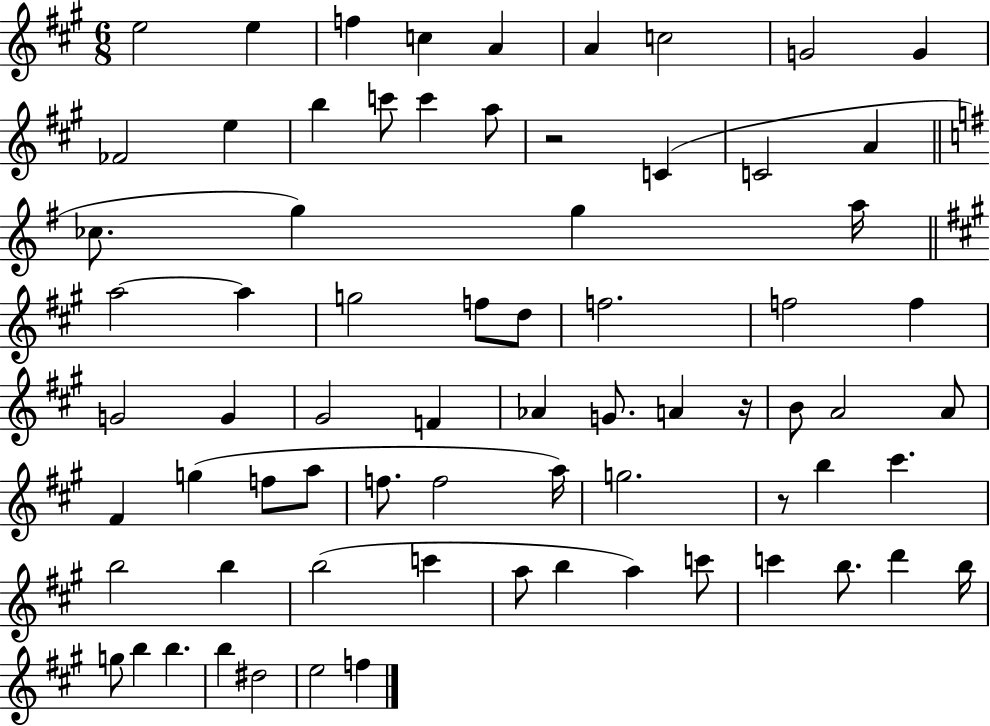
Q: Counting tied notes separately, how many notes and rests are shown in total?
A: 72